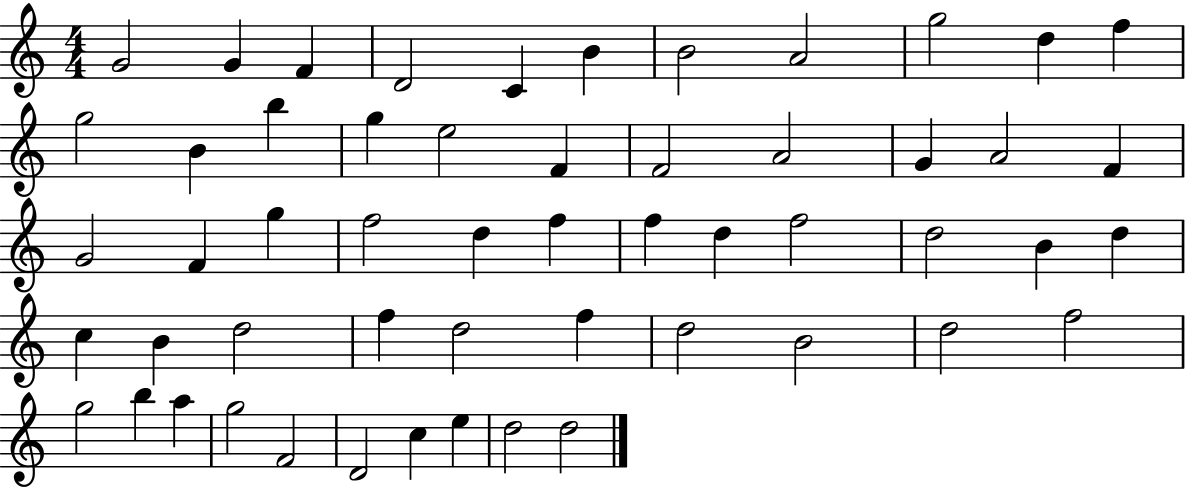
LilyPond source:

{
  \clef treble
  \numericTimeSignature
  \time 4/4
  \key c \major
  g'2 g'4 f'4 | d'2 c'4 b'4 | b'2 a'2 | g''2 d''4 f''4 | \break g''2 b'4 b''4 | g''4 e''2 f'4 | f'2 a'2 | g'4 a'2 f'4 | \break g'2 f'4 g''4 | f''2 d''4 f''4 | f''4 d''4 f''2 | d''2 b'4 d''4 | \break c''4 b'4 d''2 | f''4 d''2 f''4 | d''2 b'2 | d''2 f''2 | \break g''2 b''4 a''4 | g''2 f'2 | d'2 c''4 e''4 | d''2 d''2 | \break \bar "|."
}